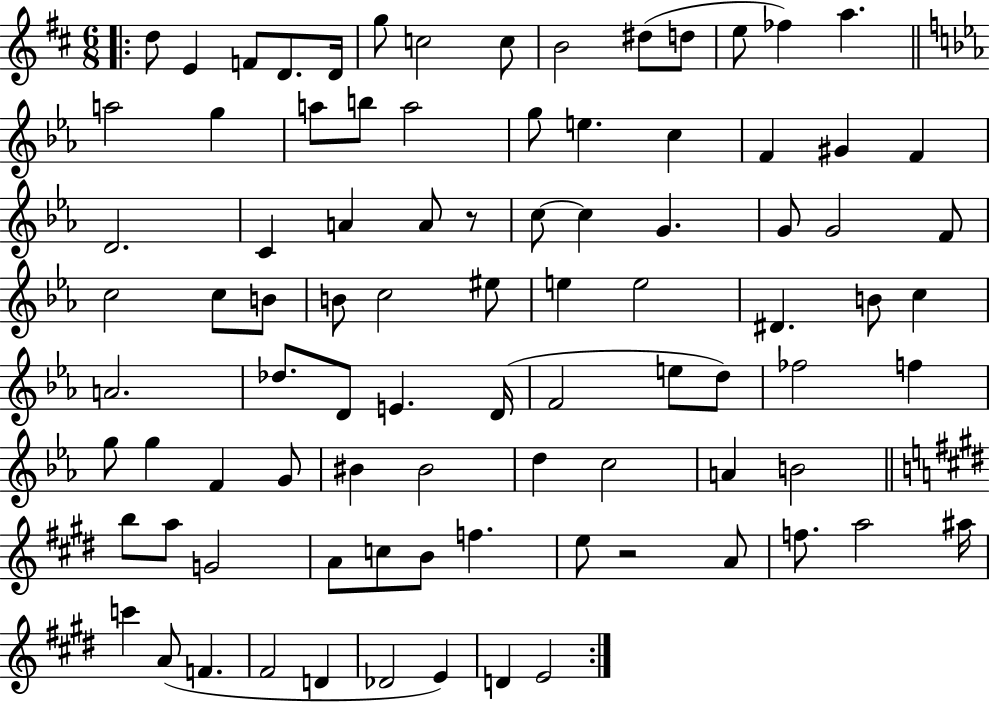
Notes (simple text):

D5/e E4/q F4/e D4/e. D4/s G5/e C5/h C5/e B4/h D#5/e D5/e E5/e Fb5/q A5/q. A5/h G5/q A5/e B5/e A5/h G5/e E5/q. C5/q F4/q G#4/q F4/q D4/h. C4/q A4/q A4/e R/e C5/e C5/q G4/q. G4/e G4/h F4/e C5/h C5/e B4/e B4/e C5/h E#5/e E5/q E5/h D#4/q. B4/e C5/q A4/h. Db5/e. D4/e E4/q. D4/s F4/h E5/e D5/e Fb5/h F5/q G5/e G5/q F4/q G4/e B#4/q B#4/h D5/q C5/h A4/q B4/h B5/e A5/e G4/h A4/e C5/e B4/e F5/q. E5/e R/h A4/e F5/e. A5/h A#5/s C6/q A4/e F4/q. F#4/h D4/q Db4/h E4/q D4/q E4/h